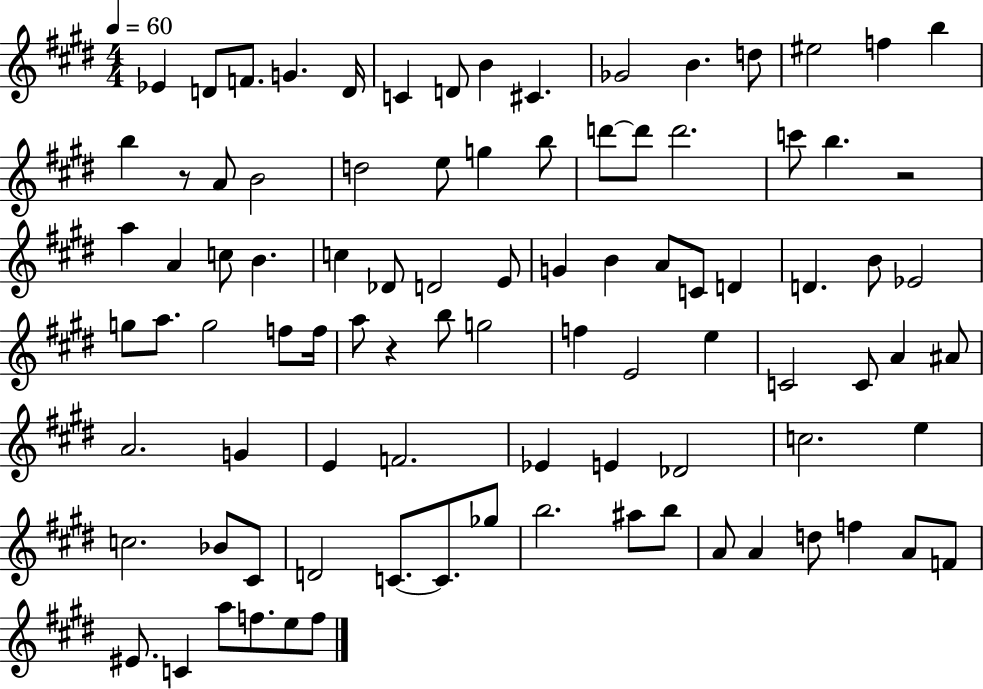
Eb4/q D4/e F4/e. G4/q. D4/s C4/q D4/e B4/q C#4/q. Gb4/h B4/q. D5/e E#5/h F5/q B5/q B5/q R/e A4/e B4/h D5/h E5/e G5/q B5/e D6/e D6/e D6/h. C6/e B5/q. R/h A5/q A4/q C5/e B4/q. C5/q Db4/e D4/h E4/e G4/q B4/q A4/e C4/e D4/q D4/q. B4/e Eb4/h G5/e A5/e. G5/h F5/e F5/s A5/e R/q B5/e G5/h F5/q E4/h E5/q C4/h C4/e A4/q A#4/e A4/h. G4/q E4/q F4/h. Eb4/q E4/q Db4/h C5/h. E5/q C5/h. Bb4/e C#4/e D4/h C4/e. C4/e. Gb5/e B5/h. A#5/e B5/e A4/e A4/q D5/e F5/q A4/e F4/e E#4/e. C4/q A5/e F5/e. E5/e F5/e